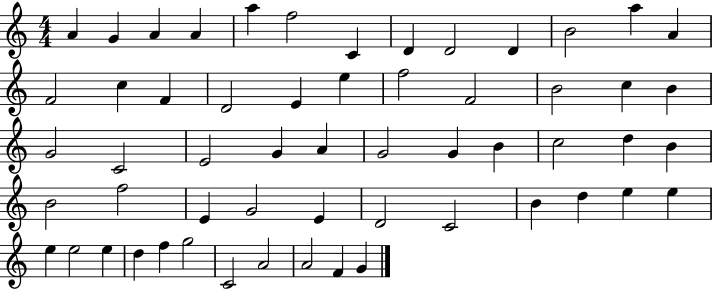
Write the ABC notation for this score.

X:1
T:
M:4/4
L:1/8
K:C
A2 G2 A2 A2 | a2 f4 C2 | D2 D4 D2 | B4 a2 A2 |
F4 c2 F2 | D4 E2 e2 | f4 F4 | B4 c2 B2 |
G4 C4 | E4 G2 A2 | G4 G2 B2 | c4 d2 B2 |
B4 f4 | E2 G4 E2 | D4 C4 | B2 d2 e2 e2 |
e2 e4 e2 | d2 f2 g4 | C4 A4 | A4 F2 G2 |]